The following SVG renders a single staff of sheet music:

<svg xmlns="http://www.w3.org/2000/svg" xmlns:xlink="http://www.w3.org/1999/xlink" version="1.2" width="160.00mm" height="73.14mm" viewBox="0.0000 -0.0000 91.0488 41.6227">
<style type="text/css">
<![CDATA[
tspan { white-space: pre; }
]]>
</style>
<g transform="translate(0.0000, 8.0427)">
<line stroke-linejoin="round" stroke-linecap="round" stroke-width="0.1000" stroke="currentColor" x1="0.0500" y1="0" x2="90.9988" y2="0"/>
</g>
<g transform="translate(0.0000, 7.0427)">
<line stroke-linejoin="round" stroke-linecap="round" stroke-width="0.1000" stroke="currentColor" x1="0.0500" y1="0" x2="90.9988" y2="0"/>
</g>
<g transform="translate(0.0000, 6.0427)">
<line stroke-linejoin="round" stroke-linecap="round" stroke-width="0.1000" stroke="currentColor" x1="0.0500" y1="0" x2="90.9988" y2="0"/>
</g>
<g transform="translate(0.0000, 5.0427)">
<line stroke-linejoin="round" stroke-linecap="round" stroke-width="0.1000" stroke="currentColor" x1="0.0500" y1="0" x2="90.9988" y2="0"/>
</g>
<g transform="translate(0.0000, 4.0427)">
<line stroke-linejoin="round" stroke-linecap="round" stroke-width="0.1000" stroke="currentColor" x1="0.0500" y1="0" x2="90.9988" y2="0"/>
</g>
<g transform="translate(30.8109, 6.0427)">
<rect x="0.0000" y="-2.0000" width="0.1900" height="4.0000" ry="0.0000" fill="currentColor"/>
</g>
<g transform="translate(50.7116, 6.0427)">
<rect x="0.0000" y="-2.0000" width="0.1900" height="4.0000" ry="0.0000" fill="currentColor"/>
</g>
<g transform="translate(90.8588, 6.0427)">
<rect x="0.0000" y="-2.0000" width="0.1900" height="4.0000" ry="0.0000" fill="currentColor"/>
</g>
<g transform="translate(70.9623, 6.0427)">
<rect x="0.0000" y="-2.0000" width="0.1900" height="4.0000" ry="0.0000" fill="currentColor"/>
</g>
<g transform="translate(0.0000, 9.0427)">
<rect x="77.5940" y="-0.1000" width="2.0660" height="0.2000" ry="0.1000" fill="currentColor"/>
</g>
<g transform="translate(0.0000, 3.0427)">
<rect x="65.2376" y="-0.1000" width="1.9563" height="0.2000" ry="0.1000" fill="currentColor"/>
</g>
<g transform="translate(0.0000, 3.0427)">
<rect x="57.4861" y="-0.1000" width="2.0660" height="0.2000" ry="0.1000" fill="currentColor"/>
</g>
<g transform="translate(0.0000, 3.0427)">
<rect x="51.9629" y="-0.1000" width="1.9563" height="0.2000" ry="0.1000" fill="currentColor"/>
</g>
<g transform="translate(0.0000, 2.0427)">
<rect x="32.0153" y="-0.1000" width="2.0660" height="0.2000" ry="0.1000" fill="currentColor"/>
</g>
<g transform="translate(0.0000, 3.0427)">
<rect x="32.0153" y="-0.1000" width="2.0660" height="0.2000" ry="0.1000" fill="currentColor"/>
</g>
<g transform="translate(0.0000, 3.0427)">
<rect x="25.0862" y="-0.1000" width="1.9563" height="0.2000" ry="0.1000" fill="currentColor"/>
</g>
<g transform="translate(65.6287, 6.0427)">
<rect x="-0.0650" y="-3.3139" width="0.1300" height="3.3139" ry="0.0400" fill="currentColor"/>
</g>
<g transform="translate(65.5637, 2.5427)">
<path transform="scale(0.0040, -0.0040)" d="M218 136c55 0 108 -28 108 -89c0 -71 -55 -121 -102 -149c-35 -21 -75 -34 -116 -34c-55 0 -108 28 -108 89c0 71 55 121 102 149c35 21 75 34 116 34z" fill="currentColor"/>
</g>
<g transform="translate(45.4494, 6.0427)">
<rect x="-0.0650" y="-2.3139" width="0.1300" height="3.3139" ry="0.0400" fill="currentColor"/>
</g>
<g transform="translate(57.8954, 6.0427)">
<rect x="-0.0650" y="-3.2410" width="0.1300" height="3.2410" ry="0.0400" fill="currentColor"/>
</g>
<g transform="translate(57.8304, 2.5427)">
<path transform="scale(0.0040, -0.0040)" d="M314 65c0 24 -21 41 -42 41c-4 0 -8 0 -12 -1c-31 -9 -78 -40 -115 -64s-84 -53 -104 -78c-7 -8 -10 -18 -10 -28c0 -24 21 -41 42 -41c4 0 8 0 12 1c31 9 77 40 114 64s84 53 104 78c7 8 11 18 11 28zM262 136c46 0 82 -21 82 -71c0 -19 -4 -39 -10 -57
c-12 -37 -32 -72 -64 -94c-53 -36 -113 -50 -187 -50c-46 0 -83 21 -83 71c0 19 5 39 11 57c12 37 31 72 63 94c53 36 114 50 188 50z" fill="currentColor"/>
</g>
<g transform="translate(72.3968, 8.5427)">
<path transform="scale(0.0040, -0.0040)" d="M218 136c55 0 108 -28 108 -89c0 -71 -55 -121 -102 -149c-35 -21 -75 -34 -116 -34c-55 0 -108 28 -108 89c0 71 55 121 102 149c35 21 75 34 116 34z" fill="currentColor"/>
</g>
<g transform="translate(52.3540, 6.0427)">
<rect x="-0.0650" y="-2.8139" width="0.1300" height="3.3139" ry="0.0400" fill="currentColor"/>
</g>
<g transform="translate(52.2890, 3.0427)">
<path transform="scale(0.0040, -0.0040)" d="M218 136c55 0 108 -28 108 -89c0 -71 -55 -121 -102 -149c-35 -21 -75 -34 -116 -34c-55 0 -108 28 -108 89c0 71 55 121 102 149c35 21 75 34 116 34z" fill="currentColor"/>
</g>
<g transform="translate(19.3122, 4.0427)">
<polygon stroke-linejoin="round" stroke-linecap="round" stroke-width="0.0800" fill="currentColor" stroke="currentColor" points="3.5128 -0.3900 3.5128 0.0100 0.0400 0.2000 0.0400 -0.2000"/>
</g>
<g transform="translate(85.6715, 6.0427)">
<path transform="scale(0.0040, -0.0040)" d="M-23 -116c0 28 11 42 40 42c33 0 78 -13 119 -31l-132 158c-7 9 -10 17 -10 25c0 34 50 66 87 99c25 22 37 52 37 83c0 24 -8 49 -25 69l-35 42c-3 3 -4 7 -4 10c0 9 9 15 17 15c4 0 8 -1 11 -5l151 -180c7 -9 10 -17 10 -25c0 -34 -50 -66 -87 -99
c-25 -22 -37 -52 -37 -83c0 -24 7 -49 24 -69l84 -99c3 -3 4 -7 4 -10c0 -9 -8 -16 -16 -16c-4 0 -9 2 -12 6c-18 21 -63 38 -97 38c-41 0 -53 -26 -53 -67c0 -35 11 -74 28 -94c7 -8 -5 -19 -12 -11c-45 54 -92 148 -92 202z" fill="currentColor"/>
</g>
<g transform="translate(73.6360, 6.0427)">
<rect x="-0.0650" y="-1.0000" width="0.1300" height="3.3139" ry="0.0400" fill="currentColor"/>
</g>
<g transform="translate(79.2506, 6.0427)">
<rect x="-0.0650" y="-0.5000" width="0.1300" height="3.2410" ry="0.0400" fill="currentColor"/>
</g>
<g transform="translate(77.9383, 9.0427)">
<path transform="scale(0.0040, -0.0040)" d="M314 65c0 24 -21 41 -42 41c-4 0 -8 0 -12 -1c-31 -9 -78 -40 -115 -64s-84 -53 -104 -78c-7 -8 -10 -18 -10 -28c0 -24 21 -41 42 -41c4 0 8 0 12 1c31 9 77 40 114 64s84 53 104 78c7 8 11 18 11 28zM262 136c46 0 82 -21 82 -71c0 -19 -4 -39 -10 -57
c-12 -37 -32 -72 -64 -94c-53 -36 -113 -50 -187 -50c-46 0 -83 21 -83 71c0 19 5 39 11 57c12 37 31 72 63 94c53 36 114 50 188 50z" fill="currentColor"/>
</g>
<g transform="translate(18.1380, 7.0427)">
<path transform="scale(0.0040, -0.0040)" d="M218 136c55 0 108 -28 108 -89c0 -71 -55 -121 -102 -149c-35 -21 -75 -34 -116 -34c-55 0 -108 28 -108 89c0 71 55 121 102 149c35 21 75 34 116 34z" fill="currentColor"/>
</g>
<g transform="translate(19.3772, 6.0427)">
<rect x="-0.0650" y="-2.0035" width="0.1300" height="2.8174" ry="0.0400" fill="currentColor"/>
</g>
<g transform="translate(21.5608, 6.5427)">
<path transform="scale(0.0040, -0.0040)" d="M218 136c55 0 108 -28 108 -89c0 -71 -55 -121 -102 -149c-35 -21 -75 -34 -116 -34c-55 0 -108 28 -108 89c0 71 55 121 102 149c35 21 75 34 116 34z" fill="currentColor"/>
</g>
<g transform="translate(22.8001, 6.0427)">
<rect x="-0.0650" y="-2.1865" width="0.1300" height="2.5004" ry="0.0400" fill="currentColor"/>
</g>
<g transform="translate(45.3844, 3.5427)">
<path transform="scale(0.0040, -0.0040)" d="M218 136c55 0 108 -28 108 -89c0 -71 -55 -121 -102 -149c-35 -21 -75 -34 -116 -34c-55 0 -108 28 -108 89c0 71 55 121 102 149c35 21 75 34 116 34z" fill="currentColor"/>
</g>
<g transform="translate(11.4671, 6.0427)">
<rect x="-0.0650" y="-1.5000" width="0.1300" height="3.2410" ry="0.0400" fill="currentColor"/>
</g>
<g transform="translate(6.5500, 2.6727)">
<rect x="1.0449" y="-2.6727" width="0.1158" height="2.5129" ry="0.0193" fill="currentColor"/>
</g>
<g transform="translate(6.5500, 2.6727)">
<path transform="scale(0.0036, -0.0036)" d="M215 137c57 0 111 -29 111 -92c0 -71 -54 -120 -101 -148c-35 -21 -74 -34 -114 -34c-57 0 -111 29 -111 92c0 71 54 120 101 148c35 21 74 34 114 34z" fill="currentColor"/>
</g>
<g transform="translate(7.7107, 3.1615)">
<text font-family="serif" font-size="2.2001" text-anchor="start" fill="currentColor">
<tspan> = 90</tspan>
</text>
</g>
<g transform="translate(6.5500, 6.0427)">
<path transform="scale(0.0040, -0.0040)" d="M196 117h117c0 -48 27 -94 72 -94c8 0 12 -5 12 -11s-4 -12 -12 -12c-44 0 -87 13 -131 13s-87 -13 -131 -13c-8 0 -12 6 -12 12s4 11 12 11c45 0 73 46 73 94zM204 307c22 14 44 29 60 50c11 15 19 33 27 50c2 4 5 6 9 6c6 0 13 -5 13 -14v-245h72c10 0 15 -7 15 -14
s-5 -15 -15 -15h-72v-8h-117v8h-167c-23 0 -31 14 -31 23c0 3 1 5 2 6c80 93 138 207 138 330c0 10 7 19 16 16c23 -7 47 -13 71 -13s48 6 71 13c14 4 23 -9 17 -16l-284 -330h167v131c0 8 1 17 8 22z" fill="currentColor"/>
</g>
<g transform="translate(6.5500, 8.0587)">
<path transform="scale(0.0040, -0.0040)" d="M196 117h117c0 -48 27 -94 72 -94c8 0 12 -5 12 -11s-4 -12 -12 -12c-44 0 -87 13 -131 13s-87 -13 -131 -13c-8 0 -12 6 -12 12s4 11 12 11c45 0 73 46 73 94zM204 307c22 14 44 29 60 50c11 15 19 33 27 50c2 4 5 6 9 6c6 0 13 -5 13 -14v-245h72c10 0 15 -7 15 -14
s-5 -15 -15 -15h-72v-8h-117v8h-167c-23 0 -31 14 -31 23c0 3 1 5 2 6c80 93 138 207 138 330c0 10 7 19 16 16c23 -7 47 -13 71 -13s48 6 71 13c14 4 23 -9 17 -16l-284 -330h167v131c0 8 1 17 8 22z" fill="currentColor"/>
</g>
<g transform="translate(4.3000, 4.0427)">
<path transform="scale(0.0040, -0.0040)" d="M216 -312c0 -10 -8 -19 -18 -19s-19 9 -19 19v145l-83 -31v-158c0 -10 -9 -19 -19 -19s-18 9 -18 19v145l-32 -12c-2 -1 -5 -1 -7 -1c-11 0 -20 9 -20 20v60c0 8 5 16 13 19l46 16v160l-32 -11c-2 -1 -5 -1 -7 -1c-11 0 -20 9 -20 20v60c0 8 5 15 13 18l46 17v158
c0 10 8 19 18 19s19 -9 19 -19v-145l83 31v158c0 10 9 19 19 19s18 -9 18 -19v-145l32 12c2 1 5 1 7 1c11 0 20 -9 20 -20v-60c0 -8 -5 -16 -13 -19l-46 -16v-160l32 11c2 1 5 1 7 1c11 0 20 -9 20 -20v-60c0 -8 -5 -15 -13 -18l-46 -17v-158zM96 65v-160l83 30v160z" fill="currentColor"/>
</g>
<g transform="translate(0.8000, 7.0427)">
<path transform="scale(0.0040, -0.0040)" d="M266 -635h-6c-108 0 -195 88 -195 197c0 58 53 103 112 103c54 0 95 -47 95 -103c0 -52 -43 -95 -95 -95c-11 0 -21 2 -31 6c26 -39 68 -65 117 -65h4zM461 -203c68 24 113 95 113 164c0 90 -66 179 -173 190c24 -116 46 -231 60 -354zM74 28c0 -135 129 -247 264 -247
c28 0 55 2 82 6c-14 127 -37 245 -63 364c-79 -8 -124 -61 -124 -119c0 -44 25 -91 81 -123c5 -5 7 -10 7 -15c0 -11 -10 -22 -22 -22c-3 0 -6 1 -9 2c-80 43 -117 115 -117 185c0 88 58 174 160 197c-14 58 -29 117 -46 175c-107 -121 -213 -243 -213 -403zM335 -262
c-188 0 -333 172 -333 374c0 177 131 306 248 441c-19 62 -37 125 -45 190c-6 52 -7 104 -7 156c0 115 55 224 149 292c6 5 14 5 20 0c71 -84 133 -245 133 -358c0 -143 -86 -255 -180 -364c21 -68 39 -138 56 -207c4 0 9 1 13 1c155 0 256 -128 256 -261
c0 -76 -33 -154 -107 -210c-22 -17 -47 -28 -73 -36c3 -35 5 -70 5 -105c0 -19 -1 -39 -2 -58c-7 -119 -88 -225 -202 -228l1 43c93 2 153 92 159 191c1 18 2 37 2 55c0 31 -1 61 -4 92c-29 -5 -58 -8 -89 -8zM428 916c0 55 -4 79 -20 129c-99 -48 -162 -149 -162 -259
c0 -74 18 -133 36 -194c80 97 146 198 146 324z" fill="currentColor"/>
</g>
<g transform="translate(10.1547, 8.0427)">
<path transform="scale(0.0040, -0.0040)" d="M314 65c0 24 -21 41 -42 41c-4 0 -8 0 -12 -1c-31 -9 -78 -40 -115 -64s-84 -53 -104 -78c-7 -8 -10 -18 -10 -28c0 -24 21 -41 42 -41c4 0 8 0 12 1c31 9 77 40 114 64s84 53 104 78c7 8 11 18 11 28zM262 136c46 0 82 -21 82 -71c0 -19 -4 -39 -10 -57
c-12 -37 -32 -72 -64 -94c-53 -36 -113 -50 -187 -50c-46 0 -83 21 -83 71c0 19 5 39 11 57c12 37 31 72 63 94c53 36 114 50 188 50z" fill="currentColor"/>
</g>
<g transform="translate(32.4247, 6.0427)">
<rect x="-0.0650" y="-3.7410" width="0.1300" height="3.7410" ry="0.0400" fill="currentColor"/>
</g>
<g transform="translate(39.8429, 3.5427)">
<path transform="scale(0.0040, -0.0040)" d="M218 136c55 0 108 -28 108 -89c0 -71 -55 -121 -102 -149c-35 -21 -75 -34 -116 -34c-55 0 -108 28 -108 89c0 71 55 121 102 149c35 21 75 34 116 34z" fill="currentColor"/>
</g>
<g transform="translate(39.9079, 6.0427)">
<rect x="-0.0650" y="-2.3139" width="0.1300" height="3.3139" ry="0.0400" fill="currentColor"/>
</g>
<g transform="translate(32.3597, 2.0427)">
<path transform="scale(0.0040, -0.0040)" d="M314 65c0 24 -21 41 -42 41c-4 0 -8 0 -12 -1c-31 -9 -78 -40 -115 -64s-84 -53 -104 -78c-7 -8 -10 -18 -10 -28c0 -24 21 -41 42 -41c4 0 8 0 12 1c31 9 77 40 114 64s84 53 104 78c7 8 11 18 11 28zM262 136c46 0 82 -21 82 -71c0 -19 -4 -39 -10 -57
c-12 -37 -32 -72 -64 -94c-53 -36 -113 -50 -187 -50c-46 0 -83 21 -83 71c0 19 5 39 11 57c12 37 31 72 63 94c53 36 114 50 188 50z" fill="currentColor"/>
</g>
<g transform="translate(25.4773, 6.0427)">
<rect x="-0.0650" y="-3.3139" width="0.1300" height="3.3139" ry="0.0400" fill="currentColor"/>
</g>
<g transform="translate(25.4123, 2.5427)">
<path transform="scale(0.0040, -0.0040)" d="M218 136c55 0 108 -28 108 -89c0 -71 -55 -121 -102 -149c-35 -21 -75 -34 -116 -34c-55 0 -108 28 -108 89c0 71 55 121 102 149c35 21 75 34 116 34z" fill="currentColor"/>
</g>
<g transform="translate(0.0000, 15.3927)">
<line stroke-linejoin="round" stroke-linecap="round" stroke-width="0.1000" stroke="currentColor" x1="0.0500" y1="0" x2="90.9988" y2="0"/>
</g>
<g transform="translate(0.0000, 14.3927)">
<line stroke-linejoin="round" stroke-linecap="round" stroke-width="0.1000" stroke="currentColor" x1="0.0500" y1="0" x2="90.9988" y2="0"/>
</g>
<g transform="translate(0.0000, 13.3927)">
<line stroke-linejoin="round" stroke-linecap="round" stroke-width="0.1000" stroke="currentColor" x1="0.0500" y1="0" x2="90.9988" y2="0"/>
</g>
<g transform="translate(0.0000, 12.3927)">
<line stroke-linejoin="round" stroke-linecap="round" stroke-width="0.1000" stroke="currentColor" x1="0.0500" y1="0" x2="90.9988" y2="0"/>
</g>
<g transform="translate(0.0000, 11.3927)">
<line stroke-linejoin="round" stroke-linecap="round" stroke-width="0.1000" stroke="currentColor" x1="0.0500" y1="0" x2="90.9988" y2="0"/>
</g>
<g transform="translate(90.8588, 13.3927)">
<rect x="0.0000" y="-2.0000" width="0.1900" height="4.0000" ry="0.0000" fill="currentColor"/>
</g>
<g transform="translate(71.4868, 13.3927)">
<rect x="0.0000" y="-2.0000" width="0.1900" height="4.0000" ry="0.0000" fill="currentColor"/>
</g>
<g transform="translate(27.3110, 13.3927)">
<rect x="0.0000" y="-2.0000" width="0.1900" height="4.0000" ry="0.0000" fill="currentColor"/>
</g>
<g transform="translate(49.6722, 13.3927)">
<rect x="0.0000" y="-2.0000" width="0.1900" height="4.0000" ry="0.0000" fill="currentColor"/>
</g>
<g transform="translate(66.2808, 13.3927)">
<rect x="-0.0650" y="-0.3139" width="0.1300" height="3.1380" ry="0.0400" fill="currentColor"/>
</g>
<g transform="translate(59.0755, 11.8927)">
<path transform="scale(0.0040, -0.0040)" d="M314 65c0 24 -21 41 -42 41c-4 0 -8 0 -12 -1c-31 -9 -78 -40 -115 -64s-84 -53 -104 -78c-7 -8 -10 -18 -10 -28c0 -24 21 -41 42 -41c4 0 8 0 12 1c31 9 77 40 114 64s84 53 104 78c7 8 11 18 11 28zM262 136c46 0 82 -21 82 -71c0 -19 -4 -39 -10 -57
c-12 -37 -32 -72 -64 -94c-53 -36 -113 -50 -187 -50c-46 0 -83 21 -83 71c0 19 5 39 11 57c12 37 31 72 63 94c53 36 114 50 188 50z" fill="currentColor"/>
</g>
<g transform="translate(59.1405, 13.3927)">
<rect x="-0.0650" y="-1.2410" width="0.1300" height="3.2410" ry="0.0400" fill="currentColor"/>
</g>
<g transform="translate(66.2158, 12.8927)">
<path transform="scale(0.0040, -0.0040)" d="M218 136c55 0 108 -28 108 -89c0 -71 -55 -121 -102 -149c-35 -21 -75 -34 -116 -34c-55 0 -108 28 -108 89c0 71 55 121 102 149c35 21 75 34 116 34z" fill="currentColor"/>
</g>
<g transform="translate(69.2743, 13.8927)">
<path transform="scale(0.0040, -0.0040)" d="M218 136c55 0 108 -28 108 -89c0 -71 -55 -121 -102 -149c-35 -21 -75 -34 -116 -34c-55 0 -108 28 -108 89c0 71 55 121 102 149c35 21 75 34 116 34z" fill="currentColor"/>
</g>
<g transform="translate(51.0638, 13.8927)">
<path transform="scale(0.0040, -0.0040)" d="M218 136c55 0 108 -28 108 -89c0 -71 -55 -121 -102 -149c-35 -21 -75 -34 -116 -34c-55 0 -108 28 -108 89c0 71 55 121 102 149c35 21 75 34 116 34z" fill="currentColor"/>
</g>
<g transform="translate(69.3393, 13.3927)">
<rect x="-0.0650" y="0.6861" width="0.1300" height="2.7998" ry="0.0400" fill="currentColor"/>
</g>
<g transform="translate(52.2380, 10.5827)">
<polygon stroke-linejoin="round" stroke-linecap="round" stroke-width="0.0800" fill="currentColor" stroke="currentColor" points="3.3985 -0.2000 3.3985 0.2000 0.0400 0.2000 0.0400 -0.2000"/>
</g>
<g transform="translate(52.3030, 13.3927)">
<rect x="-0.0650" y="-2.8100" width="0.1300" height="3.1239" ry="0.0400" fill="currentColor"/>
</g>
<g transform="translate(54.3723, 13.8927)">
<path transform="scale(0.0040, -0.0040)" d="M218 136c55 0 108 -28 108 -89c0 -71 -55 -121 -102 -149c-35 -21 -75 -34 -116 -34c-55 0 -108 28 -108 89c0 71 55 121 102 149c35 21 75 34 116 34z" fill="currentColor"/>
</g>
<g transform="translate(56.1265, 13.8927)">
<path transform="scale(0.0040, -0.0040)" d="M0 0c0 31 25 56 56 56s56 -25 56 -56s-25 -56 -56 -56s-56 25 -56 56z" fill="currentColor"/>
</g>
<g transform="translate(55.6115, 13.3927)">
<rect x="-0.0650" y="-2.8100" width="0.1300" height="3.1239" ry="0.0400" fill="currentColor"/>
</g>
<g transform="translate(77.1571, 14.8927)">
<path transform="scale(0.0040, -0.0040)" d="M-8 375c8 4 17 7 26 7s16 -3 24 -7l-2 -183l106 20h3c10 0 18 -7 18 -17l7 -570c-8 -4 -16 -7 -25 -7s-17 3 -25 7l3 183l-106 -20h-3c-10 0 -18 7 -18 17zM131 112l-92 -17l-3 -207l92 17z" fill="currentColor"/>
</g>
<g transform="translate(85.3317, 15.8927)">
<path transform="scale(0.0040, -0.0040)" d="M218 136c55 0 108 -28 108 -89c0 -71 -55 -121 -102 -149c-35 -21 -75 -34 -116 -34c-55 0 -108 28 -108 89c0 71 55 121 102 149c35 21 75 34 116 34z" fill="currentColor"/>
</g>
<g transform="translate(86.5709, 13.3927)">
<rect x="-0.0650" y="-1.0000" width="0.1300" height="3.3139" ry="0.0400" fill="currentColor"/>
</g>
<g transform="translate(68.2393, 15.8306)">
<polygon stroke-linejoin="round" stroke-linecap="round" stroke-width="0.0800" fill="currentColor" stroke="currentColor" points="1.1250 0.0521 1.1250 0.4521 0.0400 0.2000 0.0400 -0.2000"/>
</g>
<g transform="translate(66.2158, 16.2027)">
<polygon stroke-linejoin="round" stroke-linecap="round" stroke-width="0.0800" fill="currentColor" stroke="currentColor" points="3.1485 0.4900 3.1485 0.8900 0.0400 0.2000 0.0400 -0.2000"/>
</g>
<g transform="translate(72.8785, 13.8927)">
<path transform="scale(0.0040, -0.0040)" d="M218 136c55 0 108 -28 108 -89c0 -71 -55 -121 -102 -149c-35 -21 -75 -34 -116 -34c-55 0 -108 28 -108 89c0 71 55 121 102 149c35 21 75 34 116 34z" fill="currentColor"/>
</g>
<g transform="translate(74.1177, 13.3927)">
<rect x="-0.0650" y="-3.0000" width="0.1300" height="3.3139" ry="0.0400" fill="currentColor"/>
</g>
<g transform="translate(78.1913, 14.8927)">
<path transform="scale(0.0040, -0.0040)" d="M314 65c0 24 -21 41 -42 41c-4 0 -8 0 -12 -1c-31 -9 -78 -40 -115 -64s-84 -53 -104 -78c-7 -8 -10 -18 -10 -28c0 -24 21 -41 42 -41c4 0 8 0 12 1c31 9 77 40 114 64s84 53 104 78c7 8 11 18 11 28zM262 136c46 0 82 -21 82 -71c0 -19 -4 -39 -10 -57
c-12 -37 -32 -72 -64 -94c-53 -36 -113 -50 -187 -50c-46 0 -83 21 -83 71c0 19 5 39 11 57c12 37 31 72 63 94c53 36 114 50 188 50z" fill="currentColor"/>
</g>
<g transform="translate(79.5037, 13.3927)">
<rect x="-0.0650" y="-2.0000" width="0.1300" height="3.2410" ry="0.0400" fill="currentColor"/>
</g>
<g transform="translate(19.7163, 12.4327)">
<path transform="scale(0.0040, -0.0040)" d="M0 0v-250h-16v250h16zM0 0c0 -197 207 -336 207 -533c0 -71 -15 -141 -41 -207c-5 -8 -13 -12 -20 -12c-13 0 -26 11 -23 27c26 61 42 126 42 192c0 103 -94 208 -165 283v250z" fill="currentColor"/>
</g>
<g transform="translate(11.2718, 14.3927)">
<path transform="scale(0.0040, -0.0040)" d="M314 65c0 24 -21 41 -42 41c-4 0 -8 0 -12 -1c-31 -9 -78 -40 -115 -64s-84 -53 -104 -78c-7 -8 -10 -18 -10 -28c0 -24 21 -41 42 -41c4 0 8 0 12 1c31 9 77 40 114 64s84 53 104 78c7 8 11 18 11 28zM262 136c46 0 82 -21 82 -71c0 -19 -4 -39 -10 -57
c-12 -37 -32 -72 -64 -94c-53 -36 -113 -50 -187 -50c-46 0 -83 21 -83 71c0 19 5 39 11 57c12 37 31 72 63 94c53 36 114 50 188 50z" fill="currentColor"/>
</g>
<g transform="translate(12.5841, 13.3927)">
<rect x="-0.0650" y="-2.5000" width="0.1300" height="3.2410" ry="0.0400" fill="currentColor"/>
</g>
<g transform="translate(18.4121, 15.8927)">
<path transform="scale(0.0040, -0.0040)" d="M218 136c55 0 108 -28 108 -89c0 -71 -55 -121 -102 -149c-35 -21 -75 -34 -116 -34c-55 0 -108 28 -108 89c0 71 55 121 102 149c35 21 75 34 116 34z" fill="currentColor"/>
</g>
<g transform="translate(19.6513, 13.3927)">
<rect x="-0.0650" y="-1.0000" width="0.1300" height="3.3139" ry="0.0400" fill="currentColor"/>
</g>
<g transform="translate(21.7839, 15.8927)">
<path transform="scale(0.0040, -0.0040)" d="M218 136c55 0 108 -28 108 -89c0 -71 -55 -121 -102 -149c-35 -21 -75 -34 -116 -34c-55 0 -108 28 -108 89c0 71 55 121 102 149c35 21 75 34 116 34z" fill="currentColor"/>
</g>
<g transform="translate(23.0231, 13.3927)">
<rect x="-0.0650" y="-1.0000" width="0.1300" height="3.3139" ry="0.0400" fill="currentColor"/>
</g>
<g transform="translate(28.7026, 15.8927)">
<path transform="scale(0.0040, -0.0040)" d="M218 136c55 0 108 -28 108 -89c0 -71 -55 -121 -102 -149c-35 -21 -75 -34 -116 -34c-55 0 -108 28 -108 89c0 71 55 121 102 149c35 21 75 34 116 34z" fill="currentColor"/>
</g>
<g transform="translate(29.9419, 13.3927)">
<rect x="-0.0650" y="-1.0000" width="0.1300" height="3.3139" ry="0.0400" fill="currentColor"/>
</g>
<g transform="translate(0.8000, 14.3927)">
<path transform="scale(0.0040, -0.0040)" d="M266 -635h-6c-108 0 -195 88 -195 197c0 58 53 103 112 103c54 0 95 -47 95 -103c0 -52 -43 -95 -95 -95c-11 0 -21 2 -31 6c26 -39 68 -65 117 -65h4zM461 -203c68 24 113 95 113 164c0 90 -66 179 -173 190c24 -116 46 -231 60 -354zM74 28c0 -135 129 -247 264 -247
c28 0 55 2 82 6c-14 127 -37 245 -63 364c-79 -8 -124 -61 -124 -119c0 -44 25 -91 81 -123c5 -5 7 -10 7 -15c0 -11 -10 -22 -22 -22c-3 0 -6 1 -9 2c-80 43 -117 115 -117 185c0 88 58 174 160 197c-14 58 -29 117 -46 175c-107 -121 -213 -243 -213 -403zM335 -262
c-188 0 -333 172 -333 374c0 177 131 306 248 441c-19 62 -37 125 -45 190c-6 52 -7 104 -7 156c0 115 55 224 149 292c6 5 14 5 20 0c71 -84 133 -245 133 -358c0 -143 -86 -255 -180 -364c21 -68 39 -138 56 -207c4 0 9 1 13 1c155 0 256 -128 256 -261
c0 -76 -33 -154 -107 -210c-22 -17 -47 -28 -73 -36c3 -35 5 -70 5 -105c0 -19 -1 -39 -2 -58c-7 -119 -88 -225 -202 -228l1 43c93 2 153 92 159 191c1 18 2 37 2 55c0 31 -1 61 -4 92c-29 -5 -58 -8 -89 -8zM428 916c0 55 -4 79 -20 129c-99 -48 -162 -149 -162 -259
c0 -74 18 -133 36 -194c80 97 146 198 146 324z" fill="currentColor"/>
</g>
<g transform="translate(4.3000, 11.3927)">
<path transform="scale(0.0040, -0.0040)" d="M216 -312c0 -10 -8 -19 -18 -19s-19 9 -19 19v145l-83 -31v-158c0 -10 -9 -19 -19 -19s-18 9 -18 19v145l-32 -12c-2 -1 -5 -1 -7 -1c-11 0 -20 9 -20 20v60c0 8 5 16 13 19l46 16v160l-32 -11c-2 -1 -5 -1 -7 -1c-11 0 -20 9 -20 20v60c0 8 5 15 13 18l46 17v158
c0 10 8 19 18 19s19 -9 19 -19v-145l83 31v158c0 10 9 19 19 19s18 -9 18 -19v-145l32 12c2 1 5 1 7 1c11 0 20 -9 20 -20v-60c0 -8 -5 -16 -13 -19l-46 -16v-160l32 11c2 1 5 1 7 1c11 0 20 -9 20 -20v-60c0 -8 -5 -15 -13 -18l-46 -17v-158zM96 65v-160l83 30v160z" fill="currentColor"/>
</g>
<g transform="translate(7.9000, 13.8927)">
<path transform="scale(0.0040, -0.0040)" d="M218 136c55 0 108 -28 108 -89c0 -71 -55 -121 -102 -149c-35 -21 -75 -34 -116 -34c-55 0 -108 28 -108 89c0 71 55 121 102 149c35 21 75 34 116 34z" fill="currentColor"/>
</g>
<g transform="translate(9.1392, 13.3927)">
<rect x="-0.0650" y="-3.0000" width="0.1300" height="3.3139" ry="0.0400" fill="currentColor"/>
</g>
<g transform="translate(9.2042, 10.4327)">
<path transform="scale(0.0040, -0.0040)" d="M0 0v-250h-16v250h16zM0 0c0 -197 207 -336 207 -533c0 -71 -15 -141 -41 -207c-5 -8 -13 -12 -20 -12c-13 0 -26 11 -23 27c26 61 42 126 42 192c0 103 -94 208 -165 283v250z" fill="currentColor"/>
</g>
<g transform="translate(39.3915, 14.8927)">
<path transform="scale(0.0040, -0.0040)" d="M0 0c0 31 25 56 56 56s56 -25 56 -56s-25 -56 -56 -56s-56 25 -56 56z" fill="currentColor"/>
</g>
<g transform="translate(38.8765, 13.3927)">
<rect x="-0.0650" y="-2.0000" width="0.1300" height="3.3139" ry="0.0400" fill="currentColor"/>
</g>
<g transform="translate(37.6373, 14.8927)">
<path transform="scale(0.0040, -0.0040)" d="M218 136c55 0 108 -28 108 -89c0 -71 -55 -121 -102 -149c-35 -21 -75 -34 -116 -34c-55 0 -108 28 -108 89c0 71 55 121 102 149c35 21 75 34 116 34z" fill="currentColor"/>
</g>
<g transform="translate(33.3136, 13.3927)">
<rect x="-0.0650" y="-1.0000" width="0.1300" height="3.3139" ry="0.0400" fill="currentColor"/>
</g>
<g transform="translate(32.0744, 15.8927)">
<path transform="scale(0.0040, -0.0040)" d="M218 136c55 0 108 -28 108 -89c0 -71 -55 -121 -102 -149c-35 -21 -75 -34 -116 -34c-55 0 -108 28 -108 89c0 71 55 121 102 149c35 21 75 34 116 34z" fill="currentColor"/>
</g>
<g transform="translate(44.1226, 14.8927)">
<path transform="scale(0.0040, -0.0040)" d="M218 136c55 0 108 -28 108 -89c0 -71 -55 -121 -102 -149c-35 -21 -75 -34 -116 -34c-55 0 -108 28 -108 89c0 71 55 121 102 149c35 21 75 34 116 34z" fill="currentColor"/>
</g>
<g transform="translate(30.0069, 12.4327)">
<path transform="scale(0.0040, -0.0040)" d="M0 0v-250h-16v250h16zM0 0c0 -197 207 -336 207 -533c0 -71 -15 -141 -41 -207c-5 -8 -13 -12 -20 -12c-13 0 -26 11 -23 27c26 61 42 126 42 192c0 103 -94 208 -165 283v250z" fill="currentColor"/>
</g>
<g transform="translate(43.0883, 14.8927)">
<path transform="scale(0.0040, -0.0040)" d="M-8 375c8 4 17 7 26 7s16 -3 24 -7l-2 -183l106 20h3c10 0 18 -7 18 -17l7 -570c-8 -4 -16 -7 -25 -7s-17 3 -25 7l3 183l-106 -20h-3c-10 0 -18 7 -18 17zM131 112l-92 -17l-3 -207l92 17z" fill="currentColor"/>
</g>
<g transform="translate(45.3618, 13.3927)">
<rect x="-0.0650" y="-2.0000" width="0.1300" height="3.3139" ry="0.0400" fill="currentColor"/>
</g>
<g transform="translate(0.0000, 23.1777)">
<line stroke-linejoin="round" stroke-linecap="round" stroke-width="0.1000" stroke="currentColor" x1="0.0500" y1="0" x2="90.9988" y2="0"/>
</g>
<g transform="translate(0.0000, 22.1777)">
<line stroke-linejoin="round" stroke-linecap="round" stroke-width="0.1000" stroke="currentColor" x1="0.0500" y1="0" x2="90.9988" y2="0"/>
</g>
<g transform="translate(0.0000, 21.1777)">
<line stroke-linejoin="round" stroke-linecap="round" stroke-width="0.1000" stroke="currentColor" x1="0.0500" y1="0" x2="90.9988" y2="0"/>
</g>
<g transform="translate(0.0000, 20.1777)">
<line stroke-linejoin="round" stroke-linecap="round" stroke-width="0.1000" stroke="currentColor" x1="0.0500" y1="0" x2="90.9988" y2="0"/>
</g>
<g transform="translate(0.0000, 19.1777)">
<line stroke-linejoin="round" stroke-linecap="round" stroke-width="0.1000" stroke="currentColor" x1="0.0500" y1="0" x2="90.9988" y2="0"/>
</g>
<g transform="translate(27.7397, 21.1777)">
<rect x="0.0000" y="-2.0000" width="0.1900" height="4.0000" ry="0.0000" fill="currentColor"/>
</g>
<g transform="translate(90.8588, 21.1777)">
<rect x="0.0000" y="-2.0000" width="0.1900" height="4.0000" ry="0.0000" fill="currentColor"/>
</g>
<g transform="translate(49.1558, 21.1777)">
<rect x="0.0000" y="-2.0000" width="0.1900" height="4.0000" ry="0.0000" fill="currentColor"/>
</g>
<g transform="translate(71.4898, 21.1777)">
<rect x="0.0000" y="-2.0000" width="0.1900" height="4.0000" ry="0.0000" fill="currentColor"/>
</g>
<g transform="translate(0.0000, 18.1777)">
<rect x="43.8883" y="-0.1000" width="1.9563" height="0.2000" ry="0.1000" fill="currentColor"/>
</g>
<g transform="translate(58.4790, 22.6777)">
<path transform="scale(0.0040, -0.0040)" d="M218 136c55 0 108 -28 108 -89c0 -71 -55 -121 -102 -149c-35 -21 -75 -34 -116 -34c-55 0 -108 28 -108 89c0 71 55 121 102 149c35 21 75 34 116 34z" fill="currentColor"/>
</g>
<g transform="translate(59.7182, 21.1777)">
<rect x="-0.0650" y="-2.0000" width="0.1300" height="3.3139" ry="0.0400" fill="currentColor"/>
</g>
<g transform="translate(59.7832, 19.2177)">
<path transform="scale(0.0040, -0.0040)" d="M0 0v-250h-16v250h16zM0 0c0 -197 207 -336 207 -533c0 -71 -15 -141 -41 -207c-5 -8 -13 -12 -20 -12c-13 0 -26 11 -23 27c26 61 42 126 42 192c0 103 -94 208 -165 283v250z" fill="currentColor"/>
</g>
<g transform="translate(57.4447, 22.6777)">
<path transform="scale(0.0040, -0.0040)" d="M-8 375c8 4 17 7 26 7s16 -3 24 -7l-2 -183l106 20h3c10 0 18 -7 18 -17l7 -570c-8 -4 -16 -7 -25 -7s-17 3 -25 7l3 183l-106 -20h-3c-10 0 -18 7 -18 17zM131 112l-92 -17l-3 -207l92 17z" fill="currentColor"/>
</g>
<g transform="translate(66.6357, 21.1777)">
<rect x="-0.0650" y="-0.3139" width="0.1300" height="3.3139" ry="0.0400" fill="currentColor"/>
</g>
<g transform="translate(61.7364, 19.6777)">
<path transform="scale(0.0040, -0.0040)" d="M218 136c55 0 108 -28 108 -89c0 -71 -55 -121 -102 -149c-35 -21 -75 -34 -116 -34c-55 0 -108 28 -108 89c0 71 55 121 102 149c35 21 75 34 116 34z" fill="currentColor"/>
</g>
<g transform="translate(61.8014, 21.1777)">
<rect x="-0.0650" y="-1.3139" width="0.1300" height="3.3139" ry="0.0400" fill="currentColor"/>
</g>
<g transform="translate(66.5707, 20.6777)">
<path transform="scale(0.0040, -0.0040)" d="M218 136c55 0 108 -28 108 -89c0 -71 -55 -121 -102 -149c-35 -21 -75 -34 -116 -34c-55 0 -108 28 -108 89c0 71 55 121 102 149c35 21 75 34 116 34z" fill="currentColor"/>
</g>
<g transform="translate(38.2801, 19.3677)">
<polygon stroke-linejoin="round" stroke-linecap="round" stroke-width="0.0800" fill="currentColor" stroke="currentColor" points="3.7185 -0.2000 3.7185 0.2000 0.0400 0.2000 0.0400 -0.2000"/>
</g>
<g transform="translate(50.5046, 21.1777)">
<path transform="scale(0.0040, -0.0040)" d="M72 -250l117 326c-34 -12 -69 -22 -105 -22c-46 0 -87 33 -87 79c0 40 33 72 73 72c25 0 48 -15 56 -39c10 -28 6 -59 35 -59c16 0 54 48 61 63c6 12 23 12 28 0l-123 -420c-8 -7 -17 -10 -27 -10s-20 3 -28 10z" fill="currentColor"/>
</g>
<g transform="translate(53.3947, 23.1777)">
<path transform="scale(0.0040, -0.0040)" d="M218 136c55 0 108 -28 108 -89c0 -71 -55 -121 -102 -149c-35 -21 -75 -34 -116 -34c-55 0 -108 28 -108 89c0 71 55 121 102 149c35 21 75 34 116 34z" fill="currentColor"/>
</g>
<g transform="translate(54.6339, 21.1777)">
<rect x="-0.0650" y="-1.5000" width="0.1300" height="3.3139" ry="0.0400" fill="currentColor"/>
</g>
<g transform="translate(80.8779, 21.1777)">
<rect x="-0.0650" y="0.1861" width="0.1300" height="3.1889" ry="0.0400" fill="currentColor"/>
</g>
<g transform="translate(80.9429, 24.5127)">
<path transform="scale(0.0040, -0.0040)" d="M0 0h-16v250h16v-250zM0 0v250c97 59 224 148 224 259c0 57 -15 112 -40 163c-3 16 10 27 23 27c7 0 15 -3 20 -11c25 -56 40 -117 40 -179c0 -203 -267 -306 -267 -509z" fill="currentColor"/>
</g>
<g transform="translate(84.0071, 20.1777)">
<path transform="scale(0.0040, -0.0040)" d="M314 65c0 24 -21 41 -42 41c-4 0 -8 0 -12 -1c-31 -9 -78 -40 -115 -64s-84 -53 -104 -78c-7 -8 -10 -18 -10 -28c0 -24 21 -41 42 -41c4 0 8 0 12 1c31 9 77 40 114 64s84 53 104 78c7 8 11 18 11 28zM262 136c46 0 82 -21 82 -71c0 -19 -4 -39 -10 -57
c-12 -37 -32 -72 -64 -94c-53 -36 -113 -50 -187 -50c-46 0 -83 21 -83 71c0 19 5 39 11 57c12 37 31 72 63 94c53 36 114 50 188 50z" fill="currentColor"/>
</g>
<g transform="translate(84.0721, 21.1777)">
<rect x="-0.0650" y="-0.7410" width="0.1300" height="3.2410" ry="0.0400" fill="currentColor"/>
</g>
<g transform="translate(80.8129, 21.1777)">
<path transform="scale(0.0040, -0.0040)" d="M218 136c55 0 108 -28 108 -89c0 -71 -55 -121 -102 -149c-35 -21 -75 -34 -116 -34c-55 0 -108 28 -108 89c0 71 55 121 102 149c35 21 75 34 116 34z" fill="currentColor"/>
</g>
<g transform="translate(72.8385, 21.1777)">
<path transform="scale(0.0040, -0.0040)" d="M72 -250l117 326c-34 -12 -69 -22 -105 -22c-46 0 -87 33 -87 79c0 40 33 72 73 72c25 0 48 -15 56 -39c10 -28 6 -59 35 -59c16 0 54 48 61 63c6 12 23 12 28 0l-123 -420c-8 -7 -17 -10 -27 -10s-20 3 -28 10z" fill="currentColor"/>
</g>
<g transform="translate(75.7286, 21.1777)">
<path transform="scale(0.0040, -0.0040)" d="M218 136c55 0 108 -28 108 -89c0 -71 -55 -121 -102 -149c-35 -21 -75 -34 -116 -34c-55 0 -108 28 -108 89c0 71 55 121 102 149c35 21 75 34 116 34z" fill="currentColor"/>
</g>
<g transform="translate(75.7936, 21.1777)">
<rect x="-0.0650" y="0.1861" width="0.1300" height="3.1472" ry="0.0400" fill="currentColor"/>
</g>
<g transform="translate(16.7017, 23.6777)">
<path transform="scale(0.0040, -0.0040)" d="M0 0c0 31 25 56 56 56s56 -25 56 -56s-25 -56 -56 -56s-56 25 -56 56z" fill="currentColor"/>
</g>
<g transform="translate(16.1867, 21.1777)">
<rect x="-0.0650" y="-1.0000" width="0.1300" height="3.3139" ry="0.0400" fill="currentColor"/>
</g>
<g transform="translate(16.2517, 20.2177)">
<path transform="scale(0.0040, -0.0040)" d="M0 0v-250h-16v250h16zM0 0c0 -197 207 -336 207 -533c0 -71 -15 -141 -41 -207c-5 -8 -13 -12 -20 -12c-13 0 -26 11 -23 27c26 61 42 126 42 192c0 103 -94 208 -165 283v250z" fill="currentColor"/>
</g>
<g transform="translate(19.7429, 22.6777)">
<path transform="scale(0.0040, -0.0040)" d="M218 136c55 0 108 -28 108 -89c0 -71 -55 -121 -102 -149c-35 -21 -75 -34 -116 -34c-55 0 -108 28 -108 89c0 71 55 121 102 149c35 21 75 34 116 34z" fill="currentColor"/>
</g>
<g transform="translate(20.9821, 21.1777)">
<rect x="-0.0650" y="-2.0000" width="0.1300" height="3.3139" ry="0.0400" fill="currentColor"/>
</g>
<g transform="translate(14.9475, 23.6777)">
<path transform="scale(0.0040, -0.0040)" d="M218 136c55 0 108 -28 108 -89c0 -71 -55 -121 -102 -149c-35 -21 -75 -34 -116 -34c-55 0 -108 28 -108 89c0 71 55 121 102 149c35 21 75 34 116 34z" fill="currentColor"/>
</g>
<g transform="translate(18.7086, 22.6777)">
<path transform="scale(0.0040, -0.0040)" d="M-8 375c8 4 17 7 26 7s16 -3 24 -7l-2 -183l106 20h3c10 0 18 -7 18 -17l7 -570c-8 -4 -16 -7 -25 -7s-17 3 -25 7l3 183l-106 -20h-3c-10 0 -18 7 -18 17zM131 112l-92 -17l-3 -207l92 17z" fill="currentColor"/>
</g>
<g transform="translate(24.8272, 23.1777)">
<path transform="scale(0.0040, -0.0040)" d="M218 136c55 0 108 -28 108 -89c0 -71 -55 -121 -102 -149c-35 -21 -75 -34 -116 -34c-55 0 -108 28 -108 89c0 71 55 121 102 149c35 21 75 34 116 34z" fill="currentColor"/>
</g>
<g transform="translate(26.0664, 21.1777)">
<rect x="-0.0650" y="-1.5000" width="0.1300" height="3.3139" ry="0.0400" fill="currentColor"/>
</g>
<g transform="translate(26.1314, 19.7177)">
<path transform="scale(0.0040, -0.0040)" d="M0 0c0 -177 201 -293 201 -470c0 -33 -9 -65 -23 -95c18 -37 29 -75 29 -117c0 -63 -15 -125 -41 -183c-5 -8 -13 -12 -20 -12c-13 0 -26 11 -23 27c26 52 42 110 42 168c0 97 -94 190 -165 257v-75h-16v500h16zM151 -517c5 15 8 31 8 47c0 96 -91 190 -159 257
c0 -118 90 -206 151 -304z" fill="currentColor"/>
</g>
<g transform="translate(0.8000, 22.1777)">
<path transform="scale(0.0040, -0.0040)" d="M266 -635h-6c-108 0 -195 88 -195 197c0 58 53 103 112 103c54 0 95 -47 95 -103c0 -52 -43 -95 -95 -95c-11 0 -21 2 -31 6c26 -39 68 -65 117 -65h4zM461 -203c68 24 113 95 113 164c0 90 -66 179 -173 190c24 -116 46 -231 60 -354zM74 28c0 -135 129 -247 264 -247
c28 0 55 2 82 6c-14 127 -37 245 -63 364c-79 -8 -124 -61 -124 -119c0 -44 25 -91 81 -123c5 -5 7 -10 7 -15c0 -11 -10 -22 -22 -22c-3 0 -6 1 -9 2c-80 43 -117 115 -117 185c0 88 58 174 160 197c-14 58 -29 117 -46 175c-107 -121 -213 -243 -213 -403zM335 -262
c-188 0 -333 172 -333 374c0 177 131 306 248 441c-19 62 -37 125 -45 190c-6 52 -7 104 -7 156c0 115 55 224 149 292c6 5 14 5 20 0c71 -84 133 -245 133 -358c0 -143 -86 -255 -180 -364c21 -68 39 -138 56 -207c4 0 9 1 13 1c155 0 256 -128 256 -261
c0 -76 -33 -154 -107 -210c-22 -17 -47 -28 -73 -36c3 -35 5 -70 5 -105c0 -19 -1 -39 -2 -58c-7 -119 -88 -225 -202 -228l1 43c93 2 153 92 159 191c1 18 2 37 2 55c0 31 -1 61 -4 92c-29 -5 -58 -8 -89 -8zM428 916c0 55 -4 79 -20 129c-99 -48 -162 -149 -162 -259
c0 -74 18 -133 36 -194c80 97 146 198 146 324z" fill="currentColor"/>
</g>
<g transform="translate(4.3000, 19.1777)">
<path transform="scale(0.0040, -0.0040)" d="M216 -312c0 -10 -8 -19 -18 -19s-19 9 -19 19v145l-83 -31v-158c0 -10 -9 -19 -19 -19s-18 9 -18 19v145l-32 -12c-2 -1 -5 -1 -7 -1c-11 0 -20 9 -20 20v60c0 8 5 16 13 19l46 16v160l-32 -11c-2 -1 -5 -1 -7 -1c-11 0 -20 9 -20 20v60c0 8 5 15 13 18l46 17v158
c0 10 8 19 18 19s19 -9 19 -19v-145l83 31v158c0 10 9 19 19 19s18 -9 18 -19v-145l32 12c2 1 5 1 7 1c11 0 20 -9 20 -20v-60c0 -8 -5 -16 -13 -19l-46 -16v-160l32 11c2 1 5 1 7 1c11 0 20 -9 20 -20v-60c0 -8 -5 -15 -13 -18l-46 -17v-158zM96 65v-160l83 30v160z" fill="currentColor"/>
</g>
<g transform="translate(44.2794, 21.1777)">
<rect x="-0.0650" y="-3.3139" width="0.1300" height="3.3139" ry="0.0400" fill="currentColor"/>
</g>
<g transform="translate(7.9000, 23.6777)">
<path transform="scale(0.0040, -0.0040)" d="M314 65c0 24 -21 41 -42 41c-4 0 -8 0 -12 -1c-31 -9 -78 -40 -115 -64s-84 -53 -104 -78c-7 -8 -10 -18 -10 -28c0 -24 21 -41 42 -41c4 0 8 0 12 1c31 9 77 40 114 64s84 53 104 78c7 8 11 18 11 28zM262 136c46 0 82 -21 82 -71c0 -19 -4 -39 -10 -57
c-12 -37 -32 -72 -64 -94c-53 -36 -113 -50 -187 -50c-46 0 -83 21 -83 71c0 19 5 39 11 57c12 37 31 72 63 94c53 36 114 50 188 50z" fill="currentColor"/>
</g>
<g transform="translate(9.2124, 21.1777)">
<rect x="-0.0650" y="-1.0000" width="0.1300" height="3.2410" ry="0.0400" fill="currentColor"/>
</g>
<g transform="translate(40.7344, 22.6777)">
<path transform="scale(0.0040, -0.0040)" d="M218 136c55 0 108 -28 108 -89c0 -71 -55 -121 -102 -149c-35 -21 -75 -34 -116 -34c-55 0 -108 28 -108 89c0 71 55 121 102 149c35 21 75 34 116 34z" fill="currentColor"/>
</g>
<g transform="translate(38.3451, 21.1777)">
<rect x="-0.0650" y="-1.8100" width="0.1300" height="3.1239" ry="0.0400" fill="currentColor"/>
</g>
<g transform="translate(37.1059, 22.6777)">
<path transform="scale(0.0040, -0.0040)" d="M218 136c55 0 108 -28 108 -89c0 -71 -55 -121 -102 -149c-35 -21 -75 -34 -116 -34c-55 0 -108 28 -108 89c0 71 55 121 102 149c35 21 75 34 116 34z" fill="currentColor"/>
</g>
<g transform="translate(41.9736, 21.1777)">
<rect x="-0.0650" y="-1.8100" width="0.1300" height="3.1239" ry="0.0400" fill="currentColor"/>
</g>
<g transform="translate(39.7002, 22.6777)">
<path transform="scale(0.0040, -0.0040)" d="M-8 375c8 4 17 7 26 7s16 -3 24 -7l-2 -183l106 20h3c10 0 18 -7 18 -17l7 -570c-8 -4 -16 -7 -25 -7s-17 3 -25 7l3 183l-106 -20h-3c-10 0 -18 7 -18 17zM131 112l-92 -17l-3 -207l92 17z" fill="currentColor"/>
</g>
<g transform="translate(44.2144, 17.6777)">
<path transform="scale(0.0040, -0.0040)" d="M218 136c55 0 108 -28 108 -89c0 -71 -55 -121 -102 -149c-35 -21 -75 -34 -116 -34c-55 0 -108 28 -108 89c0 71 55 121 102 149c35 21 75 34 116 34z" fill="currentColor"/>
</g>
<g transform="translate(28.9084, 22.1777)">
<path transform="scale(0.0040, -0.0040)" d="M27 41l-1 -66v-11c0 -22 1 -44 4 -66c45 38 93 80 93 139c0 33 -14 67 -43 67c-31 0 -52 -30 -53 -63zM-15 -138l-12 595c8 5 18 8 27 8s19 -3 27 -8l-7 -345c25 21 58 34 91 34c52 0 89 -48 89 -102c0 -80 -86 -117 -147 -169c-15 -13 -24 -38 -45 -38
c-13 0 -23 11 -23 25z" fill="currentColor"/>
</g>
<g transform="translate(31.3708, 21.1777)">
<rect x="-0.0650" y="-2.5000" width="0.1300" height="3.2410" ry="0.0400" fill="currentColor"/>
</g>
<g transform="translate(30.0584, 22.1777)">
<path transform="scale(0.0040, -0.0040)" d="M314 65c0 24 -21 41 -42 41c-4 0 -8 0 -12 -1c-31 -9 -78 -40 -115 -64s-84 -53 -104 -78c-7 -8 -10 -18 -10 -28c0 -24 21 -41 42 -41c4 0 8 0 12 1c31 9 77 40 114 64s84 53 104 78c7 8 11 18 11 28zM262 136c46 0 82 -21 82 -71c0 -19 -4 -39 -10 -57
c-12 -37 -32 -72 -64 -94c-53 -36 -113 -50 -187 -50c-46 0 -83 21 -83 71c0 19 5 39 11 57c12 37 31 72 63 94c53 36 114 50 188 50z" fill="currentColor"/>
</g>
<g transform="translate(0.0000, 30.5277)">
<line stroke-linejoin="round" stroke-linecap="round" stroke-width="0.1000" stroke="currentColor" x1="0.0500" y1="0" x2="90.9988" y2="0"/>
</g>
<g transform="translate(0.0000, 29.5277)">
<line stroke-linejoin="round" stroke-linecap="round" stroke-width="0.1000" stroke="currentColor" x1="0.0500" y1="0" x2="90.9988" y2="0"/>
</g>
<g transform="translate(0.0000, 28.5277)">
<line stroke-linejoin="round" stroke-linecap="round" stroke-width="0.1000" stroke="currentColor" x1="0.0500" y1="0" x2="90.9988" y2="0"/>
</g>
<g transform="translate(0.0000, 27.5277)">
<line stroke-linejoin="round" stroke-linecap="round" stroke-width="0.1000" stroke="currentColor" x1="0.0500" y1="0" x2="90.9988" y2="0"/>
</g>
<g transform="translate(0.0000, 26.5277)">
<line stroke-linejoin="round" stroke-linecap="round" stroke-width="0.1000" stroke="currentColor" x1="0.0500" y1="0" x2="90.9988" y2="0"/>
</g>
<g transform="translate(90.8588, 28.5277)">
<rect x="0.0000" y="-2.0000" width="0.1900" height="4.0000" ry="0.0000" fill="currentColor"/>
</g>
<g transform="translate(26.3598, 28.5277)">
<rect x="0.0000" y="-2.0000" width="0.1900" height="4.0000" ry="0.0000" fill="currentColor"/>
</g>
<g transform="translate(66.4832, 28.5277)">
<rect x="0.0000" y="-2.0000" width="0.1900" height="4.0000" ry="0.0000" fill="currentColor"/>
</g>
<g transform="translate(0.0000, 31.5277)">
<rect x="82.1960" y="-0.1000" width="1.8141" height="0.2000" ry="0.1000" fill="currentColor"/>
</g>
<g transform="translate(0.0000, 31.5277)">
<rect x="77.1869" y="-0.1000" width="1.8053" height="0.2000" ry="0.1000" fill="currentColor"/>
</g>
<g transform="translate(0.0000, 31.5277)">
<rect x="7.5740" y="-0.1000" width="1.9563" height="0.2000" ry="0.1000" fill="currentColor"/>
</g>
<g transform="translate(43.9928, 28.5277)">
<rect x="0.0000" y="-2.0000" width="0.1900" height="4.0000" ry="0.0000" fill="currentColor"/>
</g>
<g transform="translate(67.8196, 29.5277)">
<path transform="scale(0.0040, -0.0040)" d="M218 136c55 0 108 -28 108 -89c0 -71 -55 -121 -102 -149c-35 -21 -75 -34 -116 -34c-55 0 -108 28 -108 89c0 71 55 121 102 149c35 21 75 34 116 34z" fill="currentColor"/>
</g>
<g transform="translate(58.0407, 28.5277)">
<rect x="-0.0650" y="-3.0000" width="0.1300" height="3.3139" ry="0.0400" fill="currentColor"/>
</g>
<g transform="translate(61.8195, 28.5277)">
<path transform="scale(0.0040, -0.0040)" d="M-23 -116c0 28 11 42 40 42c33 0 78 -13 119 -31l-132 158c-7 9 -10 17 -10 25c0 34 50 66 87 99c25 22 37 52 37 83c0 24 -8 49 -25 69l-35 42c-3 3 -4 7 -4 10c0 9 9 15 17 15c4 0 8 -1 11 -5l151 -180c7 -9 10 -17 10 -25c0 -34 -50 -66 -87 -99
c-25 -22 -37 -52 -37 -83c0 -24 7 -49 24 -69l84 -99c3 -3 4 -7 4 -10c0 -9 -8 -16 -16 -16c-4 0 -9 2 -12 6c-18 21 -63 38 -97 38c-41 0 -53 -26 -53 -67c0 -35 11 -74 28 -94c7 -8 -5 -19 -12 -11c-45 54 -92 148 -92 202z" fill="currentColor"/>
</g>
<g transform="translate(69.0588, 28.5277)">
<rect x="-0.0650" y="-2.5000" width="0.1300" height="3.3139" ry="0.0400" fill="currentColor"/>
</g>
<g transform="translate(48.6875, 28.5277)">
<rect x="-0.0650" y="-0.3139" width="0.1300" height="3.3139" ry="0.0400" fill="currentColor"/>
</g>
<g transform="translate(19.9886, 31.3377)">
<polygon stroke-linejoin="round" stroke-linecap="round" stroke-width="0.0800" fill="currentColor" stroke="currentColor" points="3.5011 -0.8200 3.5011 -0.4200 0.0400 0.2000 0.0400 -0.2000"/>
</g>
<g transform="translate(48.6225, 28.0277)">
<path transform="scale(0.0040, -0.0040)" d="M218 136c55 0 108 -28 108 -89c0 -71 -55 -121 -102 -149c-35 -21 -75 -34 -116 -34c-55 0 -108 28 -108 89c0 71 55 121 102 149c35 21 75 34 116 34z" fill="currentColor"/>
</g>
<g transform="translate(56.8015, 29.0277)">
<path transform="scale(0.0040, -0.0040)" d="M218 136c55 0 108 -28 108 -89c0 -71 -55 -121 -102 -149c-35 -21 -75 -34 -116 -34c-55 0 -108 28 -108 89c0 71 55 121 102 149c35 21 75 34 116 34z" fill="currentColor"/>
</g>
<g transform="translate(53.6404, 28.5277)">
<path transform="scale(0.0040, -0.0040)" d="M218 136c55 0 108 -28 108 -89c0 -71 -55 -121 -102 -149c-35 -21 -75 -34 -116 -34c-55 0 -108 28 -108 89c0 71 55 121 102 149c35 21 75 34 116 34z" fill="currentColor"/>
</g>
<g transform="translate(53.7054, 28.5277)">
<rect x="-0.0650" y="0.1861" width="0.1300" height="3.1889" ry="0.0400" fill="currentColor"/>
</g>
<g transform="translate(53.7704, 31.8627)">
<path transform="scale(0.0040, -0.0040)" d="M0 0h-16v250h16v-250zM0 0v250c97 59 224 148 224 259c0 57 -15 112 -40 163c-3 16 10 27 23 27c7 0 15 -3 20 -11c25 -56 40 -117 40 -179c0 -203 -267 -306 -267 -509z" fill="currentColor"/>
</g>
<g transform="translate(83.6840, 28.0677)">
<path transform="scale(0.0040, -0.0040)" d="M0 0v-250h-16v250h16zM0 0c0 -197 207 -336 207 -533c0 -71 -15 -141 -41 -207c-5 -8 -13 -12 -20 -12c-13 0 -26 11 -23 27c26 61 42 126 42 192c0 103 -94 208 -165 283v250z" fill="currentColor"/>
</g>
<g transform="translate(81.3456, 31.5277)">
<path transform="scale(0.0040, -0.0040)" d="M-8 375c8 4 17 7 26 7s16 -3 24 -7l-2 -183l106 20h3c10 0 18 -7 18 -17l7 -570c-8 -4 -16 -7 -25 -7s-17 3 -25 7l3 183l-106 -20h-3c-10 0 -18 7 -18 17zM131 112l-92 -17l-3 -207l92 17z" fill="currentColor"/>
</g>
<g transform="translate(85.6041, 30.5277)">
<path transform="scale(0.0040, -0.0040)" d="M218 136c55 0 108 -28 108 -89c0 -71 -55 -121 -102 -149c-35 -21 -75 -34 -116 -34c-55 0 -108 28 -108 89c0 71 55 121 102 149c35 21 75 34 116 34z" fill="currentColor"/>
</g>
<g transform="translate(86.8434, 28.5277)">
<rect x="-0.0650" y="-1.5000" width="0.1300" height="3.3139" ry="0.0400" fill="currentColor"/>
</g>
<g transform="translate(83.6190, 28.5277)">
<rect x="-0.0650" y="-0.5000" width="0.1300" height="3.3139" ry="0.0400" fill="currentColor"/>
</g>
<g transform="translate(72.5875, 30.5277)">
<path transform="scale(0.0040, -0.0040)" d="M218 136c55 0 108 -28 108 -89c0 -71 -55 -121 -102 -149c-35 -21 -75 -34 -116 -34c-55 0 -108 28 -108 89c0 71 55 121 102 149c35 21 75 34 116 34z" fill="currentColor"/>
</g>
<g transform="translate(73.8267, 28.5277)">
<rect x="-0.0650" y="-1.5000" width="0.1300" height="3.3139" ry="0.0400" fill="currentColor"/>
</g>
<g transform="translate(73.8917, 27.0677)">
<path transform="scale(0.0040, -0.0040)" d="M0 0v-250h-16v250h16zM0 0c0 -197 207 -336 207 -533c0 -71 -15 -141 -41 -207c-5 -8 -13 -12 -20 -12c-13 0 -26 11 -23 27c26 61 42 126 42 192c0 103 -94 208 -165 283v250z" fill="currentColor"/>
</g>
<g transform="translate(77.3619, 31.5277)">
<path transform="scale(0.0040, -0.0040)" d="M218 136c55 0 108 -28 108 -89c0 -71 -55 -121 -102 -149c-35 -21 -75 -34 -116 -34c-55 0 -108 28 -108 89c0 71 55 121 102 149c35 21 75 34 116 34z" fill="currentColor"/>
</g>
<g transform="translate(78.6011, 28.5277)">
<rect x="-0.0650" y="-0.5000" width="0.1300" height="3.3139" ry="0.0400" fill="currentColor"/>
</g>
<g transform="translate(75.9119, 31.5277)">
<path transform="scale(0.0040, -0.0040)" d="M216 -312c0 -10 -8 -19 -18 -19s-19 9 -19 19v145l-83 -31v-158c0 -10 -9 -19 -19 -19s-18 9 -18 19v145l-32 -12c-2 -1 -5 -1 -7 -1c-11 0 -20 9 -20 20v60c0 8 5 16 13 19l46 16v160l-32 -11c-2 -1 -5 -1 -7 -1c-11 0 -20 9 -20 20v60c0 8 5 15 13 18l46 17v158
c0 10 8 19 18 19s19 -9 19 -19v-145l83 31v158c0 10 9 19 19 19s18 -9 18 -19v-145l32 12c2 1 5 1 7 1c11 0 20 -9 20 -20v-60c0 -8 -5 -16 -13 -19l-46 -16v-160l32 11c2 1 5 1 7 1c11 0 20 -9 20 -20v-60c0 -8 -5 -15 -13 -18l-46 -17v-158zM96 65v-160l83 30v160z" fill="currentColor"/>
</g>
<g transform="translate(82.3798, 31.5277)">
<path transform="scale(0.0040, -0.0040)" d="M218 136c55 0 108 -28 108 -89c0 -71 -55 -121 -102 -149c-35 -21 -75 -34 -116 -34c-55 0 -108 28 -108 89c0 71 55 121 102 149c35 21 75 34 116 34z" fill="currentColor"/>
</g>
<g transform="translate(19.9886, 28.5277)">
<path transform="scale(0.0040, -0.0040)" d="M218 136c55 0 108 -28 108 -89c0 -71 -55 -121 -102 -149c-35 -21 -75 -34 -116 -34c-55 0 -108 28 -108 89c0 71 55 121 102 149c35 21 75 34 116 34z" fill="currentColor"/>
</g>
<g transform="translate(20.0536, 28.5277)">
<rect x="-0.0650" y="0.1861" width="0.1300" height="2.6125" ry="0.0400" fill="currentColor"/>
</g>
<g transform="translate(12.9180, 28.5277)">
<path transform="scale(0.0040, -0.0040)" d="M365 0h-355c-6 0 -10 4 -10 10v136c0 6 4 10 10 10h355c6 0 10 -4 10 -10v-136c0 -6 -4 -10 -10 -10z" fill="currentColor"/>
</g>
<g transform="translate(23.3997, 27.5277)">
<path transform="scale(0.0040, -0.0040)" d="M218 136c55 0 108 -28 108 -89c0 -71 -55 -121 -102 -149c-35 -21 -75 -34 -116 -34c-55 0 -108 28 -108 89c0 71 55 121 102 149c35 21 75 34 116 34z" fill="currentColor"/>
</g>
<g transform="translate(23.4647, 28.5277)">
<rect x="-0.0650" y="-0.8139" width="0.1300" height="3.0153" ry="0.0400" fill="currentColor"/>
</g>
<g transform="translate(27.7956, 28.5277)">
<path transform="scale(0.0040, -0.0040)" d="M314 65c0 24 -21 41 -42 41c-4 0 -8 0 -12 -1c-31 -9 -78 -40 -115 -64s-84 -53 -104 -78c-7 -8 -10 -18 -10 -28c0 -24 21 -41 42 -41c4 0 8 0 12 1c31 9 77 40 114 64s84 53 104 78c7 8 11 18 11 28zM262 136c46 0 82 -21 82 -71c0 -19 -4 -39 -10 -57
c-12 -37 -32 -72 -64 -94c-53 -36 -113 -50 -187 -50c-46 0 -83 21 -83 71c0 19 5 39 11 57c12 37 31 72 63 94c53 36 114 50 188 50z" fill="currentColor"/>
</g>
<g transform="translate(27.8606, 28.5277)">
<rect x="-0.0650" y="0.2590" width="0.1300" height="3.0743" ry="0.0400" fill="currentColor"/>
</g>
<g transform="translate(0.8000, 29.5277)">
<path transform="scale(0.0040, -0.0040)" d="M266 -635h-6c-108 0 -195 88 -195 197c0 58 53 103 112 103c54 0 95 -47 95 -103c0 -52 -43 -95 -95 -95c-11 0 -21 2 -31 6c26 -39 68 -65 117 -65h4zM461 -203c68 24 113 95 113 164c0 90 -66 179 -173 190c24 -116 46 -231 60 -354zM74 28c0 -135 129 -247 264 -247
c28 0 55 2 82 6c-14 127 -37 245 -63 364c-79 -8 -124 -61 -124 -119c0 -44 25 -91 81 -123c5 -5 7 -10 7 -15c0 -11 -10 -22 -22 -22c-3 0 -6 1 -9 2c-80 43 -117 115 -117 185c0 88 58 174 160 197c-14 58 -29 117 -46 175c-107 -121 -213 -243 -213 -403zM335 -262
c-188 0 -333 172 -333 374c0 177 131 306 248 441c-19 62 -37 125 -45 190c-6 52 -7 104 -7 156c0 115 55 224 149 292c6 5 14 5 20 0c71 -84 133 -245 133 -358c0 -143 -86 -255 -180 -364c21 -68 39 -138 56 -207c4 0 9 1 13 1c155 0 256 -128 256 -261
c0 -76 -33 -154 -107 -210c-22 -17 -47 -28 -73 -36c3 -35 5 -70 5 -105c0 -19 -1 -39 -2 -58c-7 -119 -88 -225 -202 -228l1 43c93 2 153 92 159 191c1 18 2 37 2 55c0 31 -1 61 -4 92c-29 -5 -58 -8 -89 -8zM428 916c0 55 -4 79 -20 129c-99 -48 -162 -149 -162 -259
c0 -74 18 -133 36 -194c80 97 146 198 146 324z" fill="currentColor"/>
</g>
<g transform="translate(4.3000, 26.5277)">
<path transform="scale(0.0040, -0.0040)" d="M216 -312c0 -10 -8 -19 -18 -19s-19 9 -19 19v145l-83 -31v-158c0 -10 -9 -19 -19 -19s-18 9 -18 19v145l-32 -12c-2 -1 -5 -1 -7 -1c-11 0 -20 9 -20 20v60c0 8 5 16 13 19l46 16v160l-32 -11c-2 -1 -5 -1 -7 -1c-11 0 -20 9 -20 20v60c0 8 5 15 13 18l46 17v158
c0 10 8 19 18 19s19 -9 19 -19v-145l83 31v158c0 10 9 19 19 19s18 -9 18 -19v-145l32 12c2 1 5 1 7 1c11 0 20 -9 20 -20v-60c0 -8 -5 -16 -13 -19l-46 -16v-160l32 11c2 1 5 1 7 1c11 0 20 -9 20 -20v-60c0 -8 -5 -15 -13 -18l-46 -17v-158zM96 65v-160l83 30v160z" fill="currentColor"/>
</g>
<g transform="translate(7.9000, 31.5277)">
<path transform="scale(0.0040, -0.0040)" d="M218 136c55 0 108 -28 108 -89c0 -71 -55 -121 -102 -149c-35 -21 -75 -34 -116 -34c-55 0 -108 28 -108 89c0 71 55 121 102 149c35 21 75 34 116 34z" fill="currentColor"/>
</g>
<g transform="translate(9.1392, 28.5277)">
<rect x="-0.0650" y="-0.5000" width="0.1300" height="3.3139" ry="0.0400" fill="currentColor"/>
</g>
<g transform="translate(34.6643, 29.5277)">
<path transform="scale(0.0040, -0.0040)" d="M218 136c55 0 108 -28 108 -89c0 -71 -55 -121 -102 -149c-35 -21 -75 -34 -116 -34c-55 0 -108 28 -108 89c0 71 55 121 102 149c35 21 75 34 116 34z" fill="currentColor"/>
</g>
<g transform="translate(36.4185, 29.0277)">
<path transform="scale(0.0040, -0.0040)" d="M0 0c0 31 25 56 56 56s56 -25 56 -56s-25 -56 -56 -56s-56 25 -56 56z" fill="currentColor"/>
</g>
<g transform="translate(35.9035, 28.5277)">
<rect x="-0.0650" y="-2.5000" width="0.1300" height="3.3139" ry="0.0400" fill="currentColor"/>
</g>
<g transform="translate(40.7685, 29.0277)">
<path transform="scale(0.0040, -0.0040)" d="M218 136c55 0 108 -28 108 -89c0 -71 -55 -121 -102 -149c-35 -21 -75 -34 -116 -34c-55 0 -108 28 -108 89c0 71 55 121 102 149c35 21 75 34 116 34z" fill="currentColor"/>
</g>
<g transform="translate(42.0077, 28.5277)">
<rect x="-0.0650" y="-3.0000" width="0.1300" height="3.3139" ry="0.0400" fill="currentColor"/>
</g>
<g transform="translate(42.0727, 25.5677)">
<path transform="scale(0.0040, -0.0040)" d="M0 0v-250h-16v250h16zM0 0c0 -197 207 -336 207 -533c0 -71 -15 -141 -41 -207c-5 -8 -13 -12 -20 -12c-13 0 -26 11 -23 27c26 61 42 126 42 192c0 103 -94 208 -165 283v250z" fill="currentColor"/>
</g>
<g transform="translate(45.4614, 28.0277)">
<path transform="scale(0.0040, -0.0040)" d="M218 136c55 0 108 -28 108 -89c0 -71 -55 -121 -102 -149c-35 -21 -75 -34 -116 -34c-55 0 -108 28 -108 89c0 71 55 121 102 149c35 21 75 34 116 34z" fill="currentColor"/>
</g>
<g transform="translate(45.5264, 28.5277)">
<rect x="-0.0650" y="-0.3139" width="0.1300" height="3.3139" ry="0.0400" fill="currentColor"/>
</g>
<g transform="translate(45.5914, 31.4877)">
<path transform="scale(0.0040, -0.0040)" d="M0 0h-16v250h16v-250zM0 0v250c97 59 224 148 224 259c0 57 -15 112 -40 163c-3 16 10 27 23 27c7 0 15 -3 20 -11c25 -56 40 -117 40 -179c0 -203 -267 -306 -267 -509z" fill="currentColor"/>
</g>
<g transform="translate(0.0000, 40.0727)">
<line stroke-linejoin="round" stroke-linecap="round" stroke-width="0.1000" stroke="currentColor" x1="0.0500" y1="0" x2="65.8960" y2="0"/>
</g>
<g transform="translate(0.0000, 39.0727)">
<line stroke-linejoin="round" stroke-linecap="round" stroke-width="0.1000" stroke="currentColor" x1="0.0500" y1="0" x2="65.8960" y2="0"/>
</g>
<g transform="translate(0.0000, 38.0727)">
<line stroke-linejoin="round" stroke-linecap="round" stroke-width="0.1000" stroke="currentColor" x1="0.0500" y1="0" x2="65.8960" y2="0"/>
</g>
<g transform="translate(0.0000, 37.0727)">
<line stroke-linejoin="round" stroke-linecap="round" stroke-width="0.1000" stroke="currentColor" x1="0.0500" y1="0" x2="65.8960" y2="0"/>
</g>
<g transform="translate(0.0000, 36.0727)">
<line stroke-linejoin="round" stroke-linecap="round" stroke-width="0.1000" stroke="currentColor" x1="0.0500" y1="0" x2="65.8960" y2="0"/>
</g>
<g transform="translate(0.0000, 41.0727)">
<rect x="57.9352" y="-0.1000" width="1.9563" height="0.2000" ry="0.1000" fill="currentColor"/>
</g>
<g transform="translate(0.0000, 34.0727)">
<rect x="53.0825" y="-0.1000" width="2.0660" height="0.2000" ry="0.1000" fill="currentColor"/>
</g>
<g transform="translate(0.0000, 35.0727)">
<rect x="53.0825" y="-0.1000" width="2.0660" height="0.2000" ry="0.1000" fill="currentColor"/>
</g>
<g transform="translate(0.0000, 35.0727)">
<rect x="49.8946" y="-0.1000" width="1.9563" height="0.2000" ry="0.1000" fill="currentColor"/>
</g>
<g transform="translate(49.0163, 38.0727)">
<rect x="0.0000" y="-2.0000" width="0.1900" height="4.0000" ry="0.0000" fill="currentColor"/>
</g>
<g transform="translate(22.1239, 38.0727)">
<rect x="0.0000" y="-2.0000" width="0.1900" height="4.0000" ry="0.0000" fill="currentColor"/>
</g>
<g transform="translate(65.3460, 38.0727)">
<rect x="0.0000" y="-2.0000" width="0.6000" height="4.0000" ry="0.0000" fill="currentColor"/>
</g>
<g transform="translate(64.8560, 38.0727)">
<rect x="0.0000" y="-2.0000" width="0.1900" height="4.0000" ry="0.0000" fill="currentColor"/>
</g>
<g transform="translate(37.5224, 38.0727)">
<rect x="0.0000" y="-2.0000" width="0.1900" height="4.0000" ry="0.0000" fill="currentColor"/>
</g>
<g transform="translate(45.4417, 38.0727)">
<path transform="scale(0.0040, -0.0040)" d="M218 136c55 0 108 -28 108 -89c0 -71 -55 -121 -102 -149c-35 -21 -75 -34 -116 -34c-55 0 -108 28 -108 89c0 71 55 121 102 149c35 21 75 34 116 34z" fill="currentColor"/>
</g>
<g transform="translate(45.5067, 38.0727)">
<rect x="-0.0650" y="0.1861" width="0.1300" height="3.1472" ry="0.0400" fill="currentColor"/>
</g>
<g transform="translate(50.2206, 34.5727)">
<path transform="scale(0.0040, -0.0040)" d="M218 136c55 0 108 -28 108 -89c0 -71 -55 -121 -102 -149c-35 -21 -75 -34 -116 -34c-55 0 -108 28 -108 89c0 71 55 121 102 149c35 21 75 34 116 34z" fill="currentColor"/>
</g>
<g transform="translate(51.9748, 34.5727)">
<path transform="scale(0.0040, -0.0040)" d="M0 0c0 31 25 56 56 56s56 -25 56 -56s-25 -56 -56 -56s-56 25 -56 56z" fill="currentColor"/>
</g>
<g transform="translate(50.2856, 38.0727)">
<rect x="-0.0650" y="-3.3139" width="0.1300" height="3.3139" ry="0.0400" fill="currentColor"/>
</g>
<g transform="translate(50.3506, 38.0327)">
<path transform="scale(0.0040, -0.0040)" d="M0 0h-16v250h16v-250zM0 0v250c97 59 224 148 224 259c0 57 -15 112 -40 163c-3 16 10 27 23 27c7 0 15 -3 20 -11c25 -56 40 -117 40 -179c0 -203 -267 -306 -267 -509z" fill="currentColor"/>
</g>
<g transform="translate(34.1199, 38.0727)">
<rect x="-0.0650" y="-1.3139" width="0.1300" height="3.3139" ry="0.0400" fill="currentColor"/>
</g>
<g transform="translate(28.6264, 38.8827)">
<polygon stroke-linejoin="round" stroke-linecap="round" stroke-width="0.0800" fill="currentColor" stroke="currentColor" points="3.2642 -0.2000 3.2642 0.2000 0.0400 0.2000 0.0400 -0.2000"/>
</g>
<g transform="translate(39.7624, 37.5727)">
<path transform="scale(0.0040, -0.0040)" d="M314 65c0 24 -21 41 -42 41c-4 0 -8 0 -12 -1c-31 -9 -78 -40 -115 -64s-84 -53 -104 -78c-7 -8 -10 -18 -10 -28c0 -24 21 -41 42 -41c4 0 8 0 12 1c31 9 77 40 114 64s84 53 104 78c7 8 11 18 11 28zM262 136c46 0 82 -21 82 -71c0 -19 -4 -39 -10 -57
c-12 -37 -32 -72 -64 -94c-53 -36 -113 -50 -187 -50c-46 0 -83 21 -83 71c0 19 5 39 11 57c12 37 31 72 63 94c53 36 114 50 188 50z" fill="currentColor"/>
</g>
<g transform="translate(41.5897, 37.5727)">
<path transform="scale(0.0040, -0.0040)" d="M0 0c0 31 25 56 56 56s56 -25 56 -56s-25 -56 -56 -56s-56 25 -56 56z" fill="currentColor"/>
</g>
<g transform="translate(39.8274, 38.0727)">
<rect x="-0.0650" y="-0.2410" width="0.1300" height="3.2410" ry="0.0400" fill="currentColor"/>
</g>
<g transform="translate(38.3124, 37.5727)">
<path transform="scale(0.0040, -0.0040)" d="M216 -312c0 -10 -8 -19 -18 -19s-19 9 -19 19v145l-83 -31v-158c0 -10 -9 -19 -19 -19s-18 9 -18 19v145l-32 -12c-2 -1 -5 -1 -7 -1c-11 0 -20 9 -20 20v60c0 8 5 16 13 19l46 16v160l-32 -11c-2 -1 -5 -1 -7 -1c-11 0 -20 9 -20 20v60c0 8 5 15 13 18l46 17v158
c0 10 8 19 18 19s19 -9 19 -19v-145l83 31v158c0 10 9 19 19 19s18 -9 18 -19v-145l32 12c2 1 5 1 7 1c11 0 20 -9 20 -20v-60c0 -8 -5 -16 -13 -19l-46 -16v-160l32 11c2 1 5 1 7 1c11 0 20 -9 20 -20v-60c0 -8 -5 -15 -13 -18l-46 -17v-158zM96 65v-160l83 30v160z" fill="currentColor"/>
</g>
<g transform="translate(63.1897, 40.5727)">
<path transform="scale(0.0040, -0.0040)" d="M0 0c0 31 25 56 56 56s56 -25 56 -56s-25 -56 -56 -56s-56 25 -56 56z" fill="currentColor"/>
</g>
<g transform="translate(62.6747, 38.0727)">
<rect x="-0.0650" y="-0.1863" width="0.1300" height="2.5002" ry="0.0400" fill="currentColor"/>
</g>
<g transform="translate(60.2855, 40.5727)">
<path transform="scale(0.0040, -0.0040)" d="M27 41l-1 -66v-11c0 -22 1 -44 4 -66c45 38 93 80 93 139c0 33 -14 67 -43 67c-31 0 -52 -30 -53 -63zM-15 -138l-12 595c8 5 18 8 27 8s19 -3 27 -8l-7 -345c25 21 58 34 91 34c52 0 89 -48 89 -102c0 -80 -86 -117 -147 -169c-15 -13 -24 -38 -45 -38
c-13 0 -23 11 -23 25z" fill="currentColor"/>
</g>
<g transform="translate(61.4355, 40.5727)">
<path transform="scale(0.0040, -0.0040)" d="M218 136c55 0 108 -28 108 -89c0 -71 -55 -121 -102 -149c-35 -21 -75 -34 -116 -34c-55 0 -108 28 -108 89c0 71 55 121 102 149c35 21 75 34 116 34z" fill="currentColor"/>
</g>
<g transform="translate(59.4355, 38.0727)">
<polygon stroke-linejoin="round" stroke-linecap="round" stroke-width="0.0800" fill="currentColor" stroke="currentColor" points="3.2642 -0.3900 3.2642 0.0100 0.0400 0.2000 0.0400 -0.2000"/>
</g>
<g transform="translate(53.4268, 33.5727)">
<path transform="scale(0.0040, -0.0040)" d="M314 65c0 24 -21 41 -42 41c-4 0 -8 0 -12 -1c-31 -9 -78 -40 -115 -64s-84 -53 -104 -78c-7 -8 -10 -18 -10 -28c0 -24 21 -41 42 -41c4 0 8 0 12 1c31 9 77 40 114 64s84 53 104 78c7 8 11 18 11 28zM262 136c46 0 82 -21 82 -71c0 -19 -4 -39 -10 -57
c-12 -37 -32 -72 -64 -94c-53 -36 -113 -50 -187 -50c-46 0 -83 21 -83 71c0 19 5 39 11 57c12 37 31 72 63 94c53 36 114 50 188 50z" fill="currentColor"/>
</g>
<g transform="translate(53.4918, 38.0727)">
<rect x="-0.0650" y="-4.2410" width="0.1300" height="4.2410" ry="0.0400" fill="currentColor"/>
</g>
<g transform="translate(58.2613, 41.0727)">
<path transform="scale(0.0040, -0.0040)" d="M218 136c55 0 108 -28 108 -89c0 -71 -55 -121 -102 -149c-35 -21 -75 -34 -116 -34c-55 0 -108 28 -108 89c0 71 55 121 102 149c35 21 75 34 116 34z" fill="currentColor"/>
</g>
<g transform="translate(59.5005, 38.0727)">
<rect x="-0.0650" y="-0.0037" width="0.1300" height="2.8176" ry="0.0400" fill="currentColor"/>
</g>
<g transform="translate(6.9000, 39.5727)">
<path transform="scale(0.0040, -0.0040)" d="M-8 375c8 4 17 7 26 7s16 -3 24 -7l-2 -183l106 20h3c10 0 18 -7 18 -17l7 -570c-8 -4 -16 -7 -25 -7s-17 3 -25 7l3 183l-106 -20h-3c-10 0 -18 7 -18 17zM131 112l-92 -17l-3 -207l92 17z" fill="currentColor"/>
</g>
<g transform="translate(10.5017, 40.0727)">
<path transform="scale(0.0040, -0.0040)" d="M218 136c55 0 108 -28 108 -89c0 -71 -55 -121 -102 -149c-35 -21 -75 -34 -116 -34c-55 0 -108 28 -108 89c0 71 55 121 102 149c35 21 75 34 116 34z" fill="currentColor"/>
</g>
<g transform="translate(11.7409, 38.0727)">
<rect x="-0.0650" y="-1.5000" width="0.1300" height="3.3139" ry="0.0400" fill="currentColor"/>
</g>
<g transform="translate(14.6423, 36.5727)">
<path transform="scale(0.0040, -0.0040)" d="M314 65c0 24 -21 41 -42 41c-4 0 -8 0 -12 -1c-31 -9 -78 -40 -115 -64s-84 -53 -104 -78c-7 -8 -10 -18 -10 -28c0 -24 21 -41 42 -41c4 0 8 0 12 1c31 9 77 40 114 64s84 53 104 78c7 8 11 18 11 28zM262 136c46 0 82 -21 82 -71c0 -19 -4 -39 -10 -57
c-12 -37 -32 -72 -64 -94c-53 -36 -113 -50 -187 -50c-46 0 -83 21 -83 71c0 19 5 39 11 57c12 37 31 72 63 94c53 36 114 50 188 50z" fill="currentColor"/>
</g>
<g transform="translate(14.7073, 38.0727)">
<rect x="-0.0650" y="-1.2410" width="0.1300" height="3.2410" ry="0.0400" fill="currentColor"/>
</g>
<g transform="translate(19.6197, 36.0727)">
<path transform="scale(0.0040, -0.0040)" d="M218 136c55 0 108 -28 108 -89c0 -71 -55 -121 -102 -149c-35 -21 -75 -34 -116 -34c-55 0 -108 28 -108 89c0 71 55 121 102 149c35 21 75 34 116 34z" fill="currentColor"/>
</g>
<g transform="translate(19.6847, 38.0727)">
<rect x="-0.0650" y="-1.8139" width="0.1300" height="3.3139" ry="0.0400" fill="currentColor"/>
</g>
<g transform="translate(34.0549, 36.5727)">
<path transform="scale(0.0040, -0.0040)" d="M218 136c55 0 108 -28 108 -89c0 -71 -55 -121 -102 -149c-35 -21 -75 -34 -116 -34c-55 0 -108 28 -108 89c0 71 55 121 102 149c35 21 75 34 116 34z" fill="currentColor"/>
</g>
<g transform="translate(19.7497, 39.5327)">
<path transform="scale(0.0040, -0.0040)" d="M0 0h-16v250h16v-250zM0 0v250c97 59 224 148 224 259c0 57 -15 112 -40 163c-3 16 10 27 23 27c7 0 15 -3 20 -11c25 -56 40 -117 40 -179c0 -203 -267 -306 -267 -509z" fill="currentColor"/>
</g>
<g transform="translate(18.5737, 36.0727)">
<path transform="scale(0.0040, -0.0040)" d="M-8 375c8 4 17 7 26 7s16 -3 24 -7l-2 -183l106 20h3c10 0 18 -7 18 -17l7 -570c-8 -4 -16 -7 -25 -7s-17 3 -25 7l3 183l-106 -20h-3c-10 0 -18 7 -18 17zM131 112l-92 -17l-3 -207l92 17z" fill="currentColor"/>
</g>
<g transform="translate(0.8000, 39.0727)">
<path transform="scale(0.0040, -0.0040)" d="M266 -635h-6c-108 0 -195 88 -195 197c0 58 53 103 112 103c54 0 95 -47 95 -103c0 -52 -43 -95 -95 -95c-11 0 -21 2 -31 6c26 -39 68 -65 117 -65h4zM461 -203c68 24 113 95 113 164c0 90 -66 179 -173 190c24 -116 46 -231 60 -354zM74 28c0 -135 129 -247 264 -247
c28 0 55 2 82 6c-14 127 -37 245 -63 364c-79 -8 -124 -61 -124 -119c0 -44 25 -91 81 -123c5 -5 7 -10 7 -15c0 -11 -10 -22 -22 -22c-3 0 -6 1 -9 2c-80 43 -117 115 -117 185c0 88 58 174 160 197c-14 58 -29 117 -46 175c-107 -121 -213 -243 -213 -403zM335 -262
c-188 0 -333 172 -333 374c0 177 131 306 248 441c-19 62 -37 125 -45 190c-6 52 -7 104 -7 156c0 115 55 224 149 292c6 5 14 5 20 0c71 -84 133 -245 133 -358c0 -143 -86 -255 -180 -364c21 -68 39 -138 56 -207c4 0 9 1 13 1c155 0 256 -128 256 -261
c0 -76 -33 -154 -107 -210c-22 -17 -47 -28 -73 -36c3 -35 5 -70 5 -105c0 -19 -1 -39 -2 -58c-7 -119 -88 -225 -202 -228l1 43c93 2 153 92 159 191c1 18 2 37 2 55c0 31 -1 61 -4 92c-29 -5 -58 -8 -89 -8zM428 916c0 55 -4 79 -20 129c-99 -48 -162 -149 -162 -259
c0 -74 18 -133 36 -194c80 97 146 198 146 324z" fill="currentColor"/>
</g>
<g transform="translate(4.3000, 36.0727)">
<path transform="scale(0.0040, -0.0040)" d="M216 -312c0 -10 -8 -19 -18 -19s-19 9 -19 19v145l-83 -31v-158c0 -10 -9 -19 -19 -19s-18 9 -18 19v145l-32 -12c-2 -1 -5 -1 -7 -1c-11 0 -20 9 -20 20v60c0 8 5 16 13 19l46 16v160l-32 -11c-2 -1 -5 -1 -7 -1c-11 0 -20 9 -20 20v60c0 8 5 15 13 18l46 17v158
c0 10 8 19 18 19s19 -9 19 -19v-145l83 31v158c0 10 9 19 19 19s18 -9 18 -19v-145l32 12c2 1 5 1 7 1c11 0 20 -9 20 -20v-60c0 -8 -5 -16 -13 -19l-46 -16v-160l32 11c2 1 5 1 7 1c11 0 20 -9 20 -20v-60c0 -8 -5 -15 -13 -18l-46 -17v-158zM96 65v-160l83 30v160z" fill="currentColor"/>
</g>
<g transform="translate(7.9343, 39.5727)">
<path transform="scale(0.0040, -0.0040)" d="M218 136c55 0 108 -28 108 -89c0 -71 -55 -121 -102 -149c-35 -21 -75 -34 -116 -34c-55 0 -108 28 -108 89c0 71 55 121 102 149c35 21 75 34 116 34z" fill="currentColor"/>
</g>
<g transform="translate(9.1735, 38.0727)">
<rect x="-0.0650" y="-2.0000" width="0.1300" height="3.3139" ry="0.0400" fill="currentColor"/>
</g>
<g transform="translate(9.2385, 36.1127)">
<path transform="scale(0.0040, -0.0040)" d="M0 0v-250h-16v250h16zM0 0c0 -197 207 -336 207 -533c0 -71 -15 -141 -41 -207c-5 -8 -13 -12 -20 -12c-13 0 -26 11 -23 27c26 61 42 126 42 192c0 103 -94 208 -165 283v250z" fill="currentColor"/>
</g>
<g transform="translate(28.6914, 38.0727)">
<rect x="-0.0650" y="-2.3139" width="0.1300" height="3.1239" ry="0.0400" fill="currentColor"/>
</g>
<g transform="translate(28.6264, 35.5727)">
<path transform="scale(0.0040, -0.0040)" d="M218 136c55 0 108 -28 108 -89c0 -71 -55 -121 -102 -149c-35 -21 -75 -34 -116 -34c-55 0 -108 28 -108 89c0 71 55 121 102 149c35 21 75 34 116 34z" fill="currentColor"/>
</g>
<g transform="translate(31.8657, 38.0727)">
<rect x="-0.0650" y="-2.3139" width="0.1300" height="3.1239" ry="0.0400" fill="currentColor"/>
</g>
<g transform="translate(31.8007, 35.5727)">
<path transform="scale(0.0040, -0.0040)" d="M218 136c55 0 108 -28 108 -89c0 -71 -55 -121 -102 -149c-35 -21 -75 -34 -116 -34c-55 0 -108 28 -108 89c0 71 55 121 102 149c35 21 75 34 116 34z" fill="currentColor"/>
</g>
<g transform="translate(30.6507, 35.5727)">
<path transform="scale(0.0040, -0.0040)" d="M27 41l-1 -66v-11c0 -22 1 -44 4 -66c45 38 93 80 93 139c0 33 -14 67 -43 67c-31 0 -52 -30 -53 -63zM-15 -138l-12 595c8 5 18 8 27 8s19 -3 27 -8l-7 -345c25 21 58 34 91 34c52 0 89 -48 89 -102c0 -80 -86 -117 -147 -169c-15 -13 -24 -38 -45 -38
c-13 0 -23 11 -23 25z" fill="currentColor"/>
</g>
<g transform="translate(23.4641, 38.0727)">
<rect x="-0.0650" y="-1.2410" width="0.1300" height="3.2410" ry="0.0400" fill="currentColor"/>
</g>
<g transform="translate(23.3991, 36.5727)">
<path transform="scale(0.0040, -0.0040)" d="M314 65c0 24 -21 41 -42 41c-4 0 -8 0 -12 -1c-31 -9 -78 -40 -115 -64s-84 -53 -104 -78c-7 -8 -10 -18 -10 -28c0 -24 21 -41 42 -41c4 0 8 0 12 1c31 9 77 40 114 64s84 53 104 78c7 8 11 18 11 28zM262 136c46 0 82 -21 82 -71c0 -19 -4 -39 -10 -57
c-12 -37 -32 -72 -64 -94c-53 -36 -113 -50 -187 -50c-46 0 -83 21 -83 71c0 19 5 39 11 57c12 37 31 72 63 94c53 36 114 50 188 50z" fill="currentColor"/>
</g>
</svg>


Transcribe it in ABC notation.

X:1
T:
M:4/4
L:1/8
Q:1/4=90
K:G
E4 G A b2 | c'4 g2 g2 | a2 b4 b2 | D2 C4 z2 |
A G4 D D2 | D D2 F3 =F2 | A A3/2 e4 c A/2 | A2 =F4 D2 |
D4 D3/2 =F2 E/2 | _G4 F =F b2 | z E2 =F e2 c2 | z B2 B d4 |
C2 z4 B d | B4 G3 A | c c2 B A2 z2 | G2 E ^C2 =C E2 |
=F E2 e4 =f | e4 g _g e2 | ^c6 B2 | b3/2 d'4 C _D3/2 |]